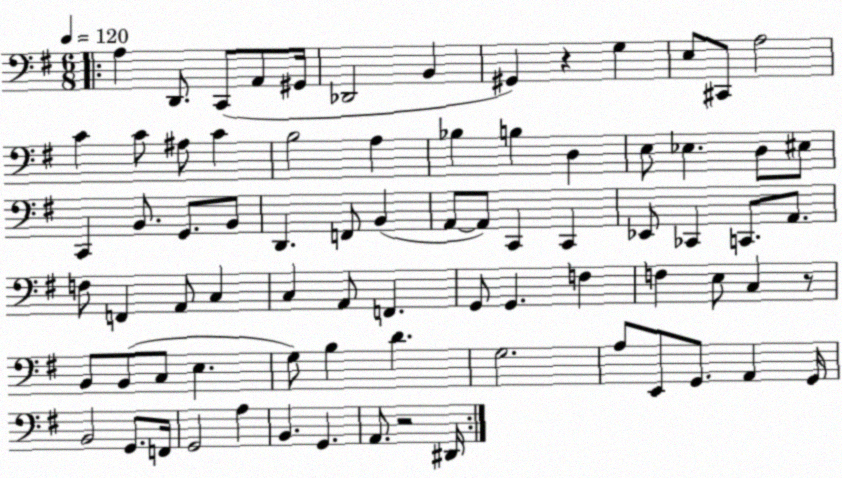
X:1
T:
M:6/8
L:1/8
Q:1/4=120
K:G clef=bass
|: A,2 D,,3/2 (C,, A,, ^G,,/2 | _D,,4 B,,2 | ^G,,2) z2 =G,2 | E, ^C,, A,4 |
C2 C ^A, C2 | B,4 A,2 | _B,2 =B,2 D,2 | E, _E,3 D, ^E, |
C,,2 B,,3/2 G,,3/2 B,, | D,,3 =F,, (B,,2 | A,,- A,,) C,,2 C,,2 | _E,, _C,,2 =C,,3/2 A,,3/2 |
=F, =F,,2 A,, C,2 | C,2 A,, =F,,3 | G,, G,,3 =F,2 | =F,2 E, C,2 z |
B,, (B,, C, E,3 | G,) B,2 D3 | G,6 | A, E,, G,,3/2 A,,2 G,,/2 |
B,,4 G,,3/2 =F,,/2 | G,,4 A,2 | B,,3 G,,3 | A,,3/2 z4 ^D,,/2 :|